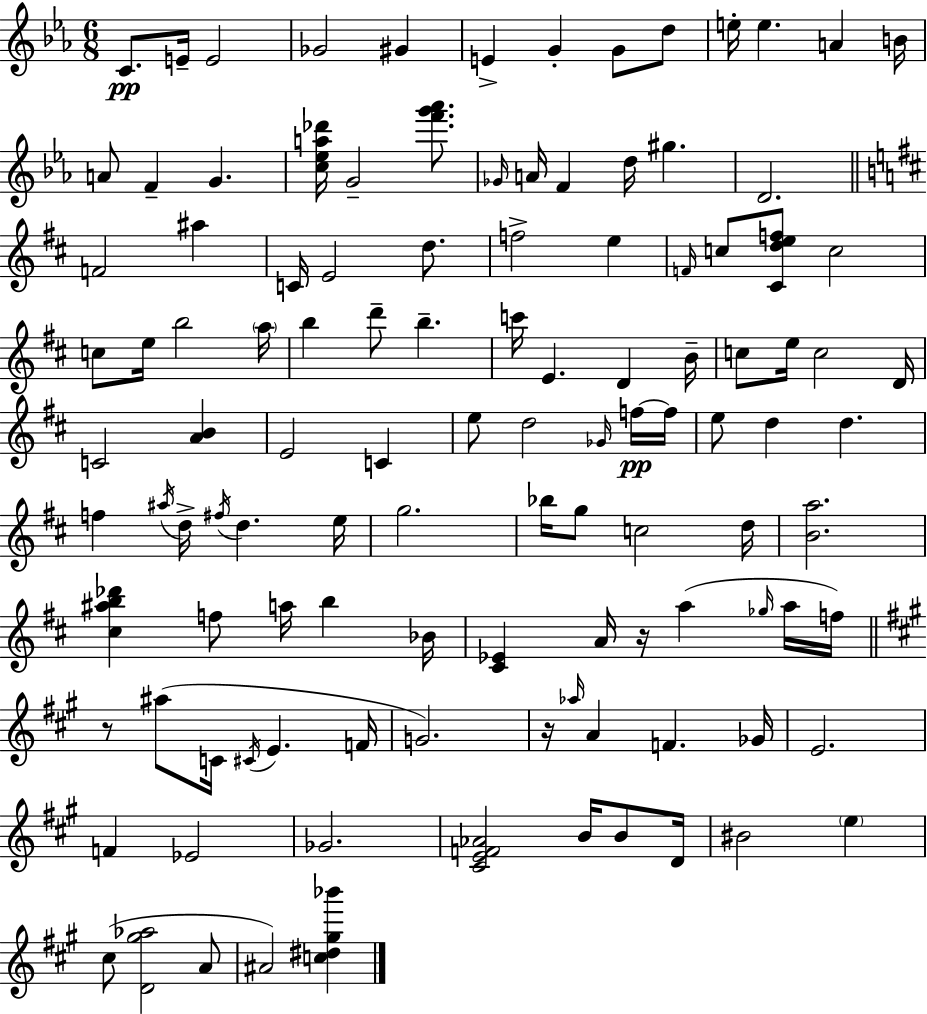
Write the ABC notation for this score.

X:1
T:
M:6/8
L:1/8
K:Eb
!pp!C3/2 !tenuto!=E/2 =E4 | _G4 ^G2 | !accent!=E2 .G2 G d | .=e/2 =e3 =A2 =B/2 |
=A !tenuto!F2 G3 | [ce=a_d']/2 !tenuto!G4 [f'g'_a']3/2 | {_G/2} =A/2 F2 d/2 ^g3 | D6 ||
K:Bm
=F4 ^a2 | =C/2 E4 d3/2 | !accent!=f4 e2 | {=F/2} =c [^Cde=f] =c4 |
=c e/2 b4 a/2 | b2 !tenuto!d' !tenuto!b3 | =c'/2 E3 D2 !tenuto!B/2 | =c e/2 =c4 D/2 |
=C4 [AB]2 | E4 =C2 | e d4 {_G/2} !pp!=f/2- =f/2 | e d2 d3 |
=f2 {/^a/2} !accent!d/2 {/^f/2} d3 e/2 | g6 | _b/2 g =c4 d/2 | [Ba]6 |
[c^ab_d']2 =f =a/2 b2 _B/2 | [C_E]2 A/2 z/2 (a2 {_g/2} a/2 =f/2) ||
K:A
z (^a =C/2 {/^C/2} E3 =F/2 | =G6) | z/2 {_a/2} =A2 =F3 _G/2 | E6 |
=F2 _E4 | _G6 | [CE=F_A]4 B/2 B D/2 | ^B4 e2 |
(c [Dg_a]4 =A | ^A4) [=c^dg_b']2 |]